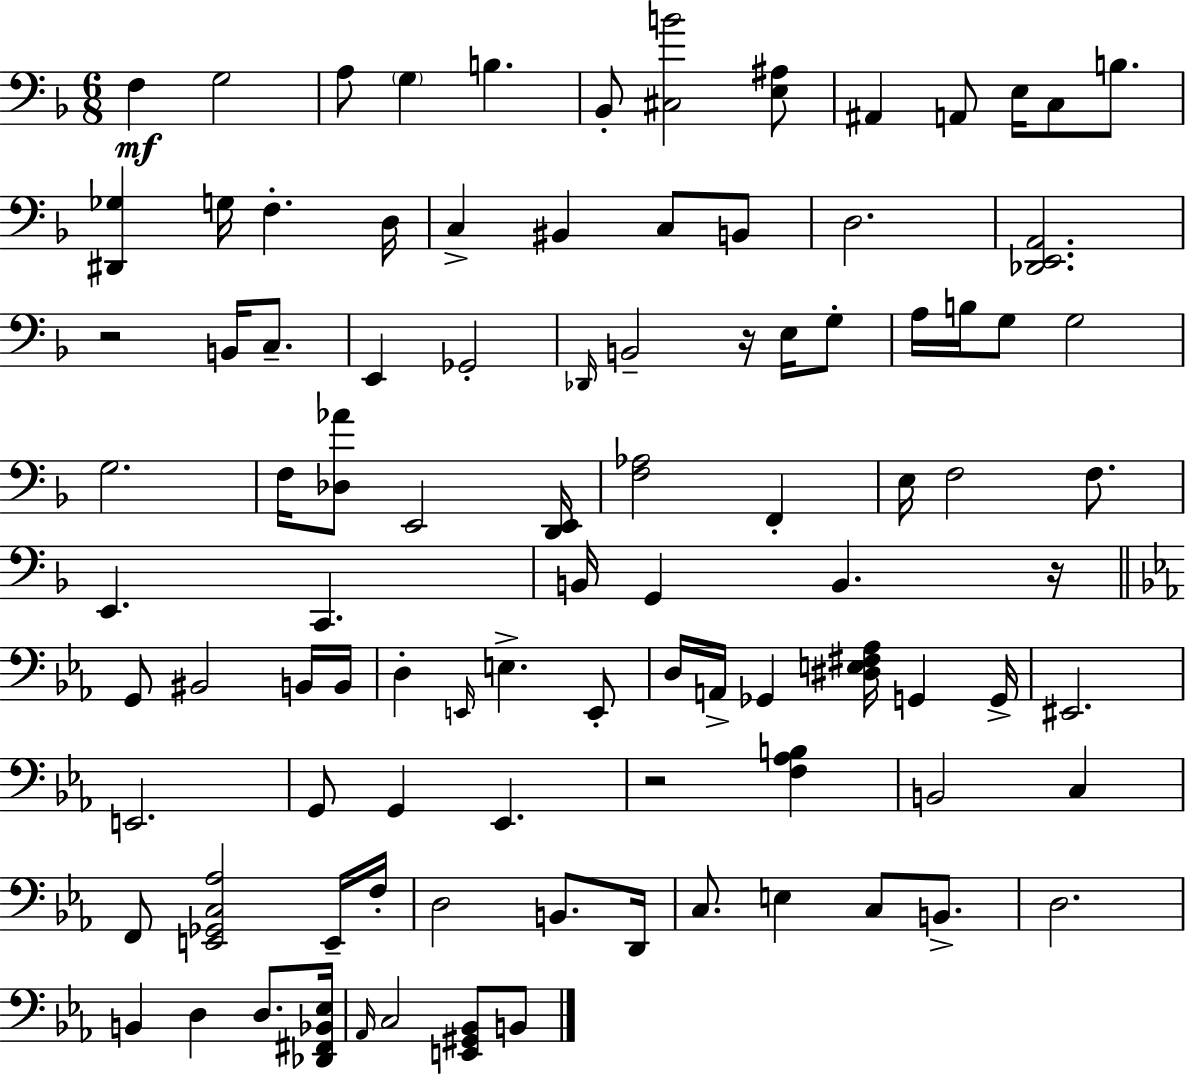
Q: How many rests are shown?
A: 4